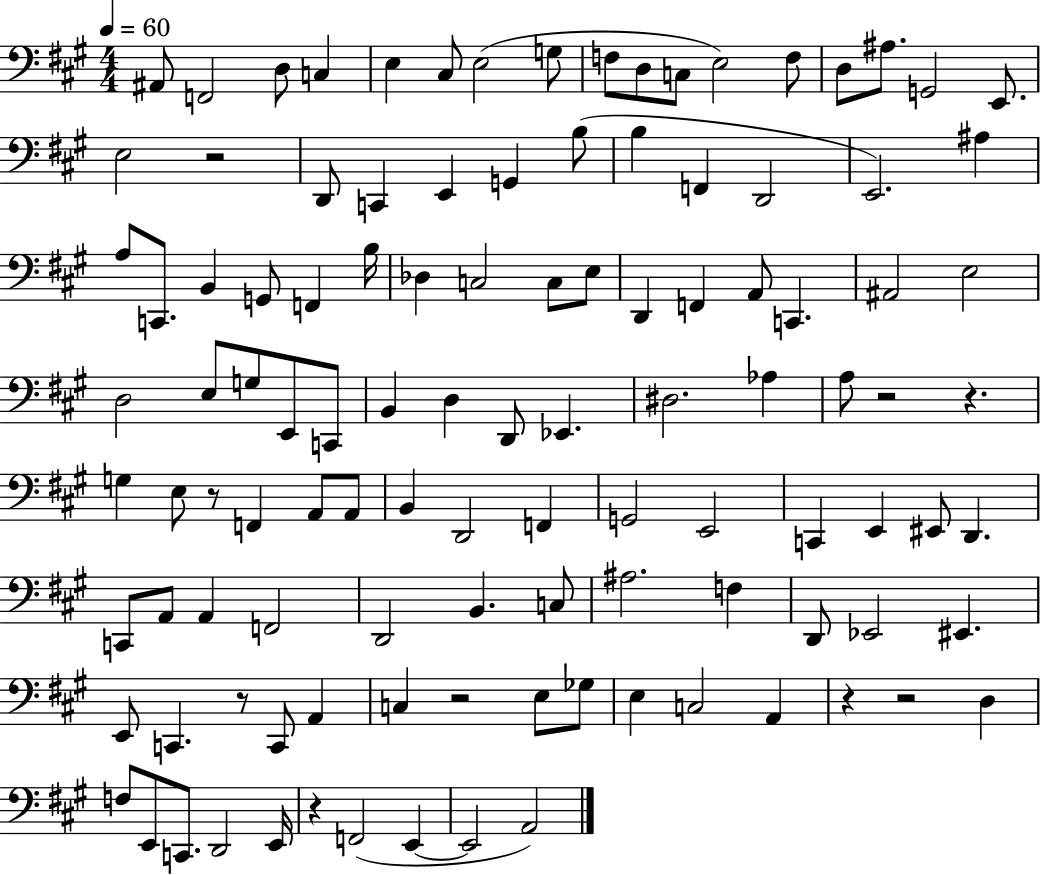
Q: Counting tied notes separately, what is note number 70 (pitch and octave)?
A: D2